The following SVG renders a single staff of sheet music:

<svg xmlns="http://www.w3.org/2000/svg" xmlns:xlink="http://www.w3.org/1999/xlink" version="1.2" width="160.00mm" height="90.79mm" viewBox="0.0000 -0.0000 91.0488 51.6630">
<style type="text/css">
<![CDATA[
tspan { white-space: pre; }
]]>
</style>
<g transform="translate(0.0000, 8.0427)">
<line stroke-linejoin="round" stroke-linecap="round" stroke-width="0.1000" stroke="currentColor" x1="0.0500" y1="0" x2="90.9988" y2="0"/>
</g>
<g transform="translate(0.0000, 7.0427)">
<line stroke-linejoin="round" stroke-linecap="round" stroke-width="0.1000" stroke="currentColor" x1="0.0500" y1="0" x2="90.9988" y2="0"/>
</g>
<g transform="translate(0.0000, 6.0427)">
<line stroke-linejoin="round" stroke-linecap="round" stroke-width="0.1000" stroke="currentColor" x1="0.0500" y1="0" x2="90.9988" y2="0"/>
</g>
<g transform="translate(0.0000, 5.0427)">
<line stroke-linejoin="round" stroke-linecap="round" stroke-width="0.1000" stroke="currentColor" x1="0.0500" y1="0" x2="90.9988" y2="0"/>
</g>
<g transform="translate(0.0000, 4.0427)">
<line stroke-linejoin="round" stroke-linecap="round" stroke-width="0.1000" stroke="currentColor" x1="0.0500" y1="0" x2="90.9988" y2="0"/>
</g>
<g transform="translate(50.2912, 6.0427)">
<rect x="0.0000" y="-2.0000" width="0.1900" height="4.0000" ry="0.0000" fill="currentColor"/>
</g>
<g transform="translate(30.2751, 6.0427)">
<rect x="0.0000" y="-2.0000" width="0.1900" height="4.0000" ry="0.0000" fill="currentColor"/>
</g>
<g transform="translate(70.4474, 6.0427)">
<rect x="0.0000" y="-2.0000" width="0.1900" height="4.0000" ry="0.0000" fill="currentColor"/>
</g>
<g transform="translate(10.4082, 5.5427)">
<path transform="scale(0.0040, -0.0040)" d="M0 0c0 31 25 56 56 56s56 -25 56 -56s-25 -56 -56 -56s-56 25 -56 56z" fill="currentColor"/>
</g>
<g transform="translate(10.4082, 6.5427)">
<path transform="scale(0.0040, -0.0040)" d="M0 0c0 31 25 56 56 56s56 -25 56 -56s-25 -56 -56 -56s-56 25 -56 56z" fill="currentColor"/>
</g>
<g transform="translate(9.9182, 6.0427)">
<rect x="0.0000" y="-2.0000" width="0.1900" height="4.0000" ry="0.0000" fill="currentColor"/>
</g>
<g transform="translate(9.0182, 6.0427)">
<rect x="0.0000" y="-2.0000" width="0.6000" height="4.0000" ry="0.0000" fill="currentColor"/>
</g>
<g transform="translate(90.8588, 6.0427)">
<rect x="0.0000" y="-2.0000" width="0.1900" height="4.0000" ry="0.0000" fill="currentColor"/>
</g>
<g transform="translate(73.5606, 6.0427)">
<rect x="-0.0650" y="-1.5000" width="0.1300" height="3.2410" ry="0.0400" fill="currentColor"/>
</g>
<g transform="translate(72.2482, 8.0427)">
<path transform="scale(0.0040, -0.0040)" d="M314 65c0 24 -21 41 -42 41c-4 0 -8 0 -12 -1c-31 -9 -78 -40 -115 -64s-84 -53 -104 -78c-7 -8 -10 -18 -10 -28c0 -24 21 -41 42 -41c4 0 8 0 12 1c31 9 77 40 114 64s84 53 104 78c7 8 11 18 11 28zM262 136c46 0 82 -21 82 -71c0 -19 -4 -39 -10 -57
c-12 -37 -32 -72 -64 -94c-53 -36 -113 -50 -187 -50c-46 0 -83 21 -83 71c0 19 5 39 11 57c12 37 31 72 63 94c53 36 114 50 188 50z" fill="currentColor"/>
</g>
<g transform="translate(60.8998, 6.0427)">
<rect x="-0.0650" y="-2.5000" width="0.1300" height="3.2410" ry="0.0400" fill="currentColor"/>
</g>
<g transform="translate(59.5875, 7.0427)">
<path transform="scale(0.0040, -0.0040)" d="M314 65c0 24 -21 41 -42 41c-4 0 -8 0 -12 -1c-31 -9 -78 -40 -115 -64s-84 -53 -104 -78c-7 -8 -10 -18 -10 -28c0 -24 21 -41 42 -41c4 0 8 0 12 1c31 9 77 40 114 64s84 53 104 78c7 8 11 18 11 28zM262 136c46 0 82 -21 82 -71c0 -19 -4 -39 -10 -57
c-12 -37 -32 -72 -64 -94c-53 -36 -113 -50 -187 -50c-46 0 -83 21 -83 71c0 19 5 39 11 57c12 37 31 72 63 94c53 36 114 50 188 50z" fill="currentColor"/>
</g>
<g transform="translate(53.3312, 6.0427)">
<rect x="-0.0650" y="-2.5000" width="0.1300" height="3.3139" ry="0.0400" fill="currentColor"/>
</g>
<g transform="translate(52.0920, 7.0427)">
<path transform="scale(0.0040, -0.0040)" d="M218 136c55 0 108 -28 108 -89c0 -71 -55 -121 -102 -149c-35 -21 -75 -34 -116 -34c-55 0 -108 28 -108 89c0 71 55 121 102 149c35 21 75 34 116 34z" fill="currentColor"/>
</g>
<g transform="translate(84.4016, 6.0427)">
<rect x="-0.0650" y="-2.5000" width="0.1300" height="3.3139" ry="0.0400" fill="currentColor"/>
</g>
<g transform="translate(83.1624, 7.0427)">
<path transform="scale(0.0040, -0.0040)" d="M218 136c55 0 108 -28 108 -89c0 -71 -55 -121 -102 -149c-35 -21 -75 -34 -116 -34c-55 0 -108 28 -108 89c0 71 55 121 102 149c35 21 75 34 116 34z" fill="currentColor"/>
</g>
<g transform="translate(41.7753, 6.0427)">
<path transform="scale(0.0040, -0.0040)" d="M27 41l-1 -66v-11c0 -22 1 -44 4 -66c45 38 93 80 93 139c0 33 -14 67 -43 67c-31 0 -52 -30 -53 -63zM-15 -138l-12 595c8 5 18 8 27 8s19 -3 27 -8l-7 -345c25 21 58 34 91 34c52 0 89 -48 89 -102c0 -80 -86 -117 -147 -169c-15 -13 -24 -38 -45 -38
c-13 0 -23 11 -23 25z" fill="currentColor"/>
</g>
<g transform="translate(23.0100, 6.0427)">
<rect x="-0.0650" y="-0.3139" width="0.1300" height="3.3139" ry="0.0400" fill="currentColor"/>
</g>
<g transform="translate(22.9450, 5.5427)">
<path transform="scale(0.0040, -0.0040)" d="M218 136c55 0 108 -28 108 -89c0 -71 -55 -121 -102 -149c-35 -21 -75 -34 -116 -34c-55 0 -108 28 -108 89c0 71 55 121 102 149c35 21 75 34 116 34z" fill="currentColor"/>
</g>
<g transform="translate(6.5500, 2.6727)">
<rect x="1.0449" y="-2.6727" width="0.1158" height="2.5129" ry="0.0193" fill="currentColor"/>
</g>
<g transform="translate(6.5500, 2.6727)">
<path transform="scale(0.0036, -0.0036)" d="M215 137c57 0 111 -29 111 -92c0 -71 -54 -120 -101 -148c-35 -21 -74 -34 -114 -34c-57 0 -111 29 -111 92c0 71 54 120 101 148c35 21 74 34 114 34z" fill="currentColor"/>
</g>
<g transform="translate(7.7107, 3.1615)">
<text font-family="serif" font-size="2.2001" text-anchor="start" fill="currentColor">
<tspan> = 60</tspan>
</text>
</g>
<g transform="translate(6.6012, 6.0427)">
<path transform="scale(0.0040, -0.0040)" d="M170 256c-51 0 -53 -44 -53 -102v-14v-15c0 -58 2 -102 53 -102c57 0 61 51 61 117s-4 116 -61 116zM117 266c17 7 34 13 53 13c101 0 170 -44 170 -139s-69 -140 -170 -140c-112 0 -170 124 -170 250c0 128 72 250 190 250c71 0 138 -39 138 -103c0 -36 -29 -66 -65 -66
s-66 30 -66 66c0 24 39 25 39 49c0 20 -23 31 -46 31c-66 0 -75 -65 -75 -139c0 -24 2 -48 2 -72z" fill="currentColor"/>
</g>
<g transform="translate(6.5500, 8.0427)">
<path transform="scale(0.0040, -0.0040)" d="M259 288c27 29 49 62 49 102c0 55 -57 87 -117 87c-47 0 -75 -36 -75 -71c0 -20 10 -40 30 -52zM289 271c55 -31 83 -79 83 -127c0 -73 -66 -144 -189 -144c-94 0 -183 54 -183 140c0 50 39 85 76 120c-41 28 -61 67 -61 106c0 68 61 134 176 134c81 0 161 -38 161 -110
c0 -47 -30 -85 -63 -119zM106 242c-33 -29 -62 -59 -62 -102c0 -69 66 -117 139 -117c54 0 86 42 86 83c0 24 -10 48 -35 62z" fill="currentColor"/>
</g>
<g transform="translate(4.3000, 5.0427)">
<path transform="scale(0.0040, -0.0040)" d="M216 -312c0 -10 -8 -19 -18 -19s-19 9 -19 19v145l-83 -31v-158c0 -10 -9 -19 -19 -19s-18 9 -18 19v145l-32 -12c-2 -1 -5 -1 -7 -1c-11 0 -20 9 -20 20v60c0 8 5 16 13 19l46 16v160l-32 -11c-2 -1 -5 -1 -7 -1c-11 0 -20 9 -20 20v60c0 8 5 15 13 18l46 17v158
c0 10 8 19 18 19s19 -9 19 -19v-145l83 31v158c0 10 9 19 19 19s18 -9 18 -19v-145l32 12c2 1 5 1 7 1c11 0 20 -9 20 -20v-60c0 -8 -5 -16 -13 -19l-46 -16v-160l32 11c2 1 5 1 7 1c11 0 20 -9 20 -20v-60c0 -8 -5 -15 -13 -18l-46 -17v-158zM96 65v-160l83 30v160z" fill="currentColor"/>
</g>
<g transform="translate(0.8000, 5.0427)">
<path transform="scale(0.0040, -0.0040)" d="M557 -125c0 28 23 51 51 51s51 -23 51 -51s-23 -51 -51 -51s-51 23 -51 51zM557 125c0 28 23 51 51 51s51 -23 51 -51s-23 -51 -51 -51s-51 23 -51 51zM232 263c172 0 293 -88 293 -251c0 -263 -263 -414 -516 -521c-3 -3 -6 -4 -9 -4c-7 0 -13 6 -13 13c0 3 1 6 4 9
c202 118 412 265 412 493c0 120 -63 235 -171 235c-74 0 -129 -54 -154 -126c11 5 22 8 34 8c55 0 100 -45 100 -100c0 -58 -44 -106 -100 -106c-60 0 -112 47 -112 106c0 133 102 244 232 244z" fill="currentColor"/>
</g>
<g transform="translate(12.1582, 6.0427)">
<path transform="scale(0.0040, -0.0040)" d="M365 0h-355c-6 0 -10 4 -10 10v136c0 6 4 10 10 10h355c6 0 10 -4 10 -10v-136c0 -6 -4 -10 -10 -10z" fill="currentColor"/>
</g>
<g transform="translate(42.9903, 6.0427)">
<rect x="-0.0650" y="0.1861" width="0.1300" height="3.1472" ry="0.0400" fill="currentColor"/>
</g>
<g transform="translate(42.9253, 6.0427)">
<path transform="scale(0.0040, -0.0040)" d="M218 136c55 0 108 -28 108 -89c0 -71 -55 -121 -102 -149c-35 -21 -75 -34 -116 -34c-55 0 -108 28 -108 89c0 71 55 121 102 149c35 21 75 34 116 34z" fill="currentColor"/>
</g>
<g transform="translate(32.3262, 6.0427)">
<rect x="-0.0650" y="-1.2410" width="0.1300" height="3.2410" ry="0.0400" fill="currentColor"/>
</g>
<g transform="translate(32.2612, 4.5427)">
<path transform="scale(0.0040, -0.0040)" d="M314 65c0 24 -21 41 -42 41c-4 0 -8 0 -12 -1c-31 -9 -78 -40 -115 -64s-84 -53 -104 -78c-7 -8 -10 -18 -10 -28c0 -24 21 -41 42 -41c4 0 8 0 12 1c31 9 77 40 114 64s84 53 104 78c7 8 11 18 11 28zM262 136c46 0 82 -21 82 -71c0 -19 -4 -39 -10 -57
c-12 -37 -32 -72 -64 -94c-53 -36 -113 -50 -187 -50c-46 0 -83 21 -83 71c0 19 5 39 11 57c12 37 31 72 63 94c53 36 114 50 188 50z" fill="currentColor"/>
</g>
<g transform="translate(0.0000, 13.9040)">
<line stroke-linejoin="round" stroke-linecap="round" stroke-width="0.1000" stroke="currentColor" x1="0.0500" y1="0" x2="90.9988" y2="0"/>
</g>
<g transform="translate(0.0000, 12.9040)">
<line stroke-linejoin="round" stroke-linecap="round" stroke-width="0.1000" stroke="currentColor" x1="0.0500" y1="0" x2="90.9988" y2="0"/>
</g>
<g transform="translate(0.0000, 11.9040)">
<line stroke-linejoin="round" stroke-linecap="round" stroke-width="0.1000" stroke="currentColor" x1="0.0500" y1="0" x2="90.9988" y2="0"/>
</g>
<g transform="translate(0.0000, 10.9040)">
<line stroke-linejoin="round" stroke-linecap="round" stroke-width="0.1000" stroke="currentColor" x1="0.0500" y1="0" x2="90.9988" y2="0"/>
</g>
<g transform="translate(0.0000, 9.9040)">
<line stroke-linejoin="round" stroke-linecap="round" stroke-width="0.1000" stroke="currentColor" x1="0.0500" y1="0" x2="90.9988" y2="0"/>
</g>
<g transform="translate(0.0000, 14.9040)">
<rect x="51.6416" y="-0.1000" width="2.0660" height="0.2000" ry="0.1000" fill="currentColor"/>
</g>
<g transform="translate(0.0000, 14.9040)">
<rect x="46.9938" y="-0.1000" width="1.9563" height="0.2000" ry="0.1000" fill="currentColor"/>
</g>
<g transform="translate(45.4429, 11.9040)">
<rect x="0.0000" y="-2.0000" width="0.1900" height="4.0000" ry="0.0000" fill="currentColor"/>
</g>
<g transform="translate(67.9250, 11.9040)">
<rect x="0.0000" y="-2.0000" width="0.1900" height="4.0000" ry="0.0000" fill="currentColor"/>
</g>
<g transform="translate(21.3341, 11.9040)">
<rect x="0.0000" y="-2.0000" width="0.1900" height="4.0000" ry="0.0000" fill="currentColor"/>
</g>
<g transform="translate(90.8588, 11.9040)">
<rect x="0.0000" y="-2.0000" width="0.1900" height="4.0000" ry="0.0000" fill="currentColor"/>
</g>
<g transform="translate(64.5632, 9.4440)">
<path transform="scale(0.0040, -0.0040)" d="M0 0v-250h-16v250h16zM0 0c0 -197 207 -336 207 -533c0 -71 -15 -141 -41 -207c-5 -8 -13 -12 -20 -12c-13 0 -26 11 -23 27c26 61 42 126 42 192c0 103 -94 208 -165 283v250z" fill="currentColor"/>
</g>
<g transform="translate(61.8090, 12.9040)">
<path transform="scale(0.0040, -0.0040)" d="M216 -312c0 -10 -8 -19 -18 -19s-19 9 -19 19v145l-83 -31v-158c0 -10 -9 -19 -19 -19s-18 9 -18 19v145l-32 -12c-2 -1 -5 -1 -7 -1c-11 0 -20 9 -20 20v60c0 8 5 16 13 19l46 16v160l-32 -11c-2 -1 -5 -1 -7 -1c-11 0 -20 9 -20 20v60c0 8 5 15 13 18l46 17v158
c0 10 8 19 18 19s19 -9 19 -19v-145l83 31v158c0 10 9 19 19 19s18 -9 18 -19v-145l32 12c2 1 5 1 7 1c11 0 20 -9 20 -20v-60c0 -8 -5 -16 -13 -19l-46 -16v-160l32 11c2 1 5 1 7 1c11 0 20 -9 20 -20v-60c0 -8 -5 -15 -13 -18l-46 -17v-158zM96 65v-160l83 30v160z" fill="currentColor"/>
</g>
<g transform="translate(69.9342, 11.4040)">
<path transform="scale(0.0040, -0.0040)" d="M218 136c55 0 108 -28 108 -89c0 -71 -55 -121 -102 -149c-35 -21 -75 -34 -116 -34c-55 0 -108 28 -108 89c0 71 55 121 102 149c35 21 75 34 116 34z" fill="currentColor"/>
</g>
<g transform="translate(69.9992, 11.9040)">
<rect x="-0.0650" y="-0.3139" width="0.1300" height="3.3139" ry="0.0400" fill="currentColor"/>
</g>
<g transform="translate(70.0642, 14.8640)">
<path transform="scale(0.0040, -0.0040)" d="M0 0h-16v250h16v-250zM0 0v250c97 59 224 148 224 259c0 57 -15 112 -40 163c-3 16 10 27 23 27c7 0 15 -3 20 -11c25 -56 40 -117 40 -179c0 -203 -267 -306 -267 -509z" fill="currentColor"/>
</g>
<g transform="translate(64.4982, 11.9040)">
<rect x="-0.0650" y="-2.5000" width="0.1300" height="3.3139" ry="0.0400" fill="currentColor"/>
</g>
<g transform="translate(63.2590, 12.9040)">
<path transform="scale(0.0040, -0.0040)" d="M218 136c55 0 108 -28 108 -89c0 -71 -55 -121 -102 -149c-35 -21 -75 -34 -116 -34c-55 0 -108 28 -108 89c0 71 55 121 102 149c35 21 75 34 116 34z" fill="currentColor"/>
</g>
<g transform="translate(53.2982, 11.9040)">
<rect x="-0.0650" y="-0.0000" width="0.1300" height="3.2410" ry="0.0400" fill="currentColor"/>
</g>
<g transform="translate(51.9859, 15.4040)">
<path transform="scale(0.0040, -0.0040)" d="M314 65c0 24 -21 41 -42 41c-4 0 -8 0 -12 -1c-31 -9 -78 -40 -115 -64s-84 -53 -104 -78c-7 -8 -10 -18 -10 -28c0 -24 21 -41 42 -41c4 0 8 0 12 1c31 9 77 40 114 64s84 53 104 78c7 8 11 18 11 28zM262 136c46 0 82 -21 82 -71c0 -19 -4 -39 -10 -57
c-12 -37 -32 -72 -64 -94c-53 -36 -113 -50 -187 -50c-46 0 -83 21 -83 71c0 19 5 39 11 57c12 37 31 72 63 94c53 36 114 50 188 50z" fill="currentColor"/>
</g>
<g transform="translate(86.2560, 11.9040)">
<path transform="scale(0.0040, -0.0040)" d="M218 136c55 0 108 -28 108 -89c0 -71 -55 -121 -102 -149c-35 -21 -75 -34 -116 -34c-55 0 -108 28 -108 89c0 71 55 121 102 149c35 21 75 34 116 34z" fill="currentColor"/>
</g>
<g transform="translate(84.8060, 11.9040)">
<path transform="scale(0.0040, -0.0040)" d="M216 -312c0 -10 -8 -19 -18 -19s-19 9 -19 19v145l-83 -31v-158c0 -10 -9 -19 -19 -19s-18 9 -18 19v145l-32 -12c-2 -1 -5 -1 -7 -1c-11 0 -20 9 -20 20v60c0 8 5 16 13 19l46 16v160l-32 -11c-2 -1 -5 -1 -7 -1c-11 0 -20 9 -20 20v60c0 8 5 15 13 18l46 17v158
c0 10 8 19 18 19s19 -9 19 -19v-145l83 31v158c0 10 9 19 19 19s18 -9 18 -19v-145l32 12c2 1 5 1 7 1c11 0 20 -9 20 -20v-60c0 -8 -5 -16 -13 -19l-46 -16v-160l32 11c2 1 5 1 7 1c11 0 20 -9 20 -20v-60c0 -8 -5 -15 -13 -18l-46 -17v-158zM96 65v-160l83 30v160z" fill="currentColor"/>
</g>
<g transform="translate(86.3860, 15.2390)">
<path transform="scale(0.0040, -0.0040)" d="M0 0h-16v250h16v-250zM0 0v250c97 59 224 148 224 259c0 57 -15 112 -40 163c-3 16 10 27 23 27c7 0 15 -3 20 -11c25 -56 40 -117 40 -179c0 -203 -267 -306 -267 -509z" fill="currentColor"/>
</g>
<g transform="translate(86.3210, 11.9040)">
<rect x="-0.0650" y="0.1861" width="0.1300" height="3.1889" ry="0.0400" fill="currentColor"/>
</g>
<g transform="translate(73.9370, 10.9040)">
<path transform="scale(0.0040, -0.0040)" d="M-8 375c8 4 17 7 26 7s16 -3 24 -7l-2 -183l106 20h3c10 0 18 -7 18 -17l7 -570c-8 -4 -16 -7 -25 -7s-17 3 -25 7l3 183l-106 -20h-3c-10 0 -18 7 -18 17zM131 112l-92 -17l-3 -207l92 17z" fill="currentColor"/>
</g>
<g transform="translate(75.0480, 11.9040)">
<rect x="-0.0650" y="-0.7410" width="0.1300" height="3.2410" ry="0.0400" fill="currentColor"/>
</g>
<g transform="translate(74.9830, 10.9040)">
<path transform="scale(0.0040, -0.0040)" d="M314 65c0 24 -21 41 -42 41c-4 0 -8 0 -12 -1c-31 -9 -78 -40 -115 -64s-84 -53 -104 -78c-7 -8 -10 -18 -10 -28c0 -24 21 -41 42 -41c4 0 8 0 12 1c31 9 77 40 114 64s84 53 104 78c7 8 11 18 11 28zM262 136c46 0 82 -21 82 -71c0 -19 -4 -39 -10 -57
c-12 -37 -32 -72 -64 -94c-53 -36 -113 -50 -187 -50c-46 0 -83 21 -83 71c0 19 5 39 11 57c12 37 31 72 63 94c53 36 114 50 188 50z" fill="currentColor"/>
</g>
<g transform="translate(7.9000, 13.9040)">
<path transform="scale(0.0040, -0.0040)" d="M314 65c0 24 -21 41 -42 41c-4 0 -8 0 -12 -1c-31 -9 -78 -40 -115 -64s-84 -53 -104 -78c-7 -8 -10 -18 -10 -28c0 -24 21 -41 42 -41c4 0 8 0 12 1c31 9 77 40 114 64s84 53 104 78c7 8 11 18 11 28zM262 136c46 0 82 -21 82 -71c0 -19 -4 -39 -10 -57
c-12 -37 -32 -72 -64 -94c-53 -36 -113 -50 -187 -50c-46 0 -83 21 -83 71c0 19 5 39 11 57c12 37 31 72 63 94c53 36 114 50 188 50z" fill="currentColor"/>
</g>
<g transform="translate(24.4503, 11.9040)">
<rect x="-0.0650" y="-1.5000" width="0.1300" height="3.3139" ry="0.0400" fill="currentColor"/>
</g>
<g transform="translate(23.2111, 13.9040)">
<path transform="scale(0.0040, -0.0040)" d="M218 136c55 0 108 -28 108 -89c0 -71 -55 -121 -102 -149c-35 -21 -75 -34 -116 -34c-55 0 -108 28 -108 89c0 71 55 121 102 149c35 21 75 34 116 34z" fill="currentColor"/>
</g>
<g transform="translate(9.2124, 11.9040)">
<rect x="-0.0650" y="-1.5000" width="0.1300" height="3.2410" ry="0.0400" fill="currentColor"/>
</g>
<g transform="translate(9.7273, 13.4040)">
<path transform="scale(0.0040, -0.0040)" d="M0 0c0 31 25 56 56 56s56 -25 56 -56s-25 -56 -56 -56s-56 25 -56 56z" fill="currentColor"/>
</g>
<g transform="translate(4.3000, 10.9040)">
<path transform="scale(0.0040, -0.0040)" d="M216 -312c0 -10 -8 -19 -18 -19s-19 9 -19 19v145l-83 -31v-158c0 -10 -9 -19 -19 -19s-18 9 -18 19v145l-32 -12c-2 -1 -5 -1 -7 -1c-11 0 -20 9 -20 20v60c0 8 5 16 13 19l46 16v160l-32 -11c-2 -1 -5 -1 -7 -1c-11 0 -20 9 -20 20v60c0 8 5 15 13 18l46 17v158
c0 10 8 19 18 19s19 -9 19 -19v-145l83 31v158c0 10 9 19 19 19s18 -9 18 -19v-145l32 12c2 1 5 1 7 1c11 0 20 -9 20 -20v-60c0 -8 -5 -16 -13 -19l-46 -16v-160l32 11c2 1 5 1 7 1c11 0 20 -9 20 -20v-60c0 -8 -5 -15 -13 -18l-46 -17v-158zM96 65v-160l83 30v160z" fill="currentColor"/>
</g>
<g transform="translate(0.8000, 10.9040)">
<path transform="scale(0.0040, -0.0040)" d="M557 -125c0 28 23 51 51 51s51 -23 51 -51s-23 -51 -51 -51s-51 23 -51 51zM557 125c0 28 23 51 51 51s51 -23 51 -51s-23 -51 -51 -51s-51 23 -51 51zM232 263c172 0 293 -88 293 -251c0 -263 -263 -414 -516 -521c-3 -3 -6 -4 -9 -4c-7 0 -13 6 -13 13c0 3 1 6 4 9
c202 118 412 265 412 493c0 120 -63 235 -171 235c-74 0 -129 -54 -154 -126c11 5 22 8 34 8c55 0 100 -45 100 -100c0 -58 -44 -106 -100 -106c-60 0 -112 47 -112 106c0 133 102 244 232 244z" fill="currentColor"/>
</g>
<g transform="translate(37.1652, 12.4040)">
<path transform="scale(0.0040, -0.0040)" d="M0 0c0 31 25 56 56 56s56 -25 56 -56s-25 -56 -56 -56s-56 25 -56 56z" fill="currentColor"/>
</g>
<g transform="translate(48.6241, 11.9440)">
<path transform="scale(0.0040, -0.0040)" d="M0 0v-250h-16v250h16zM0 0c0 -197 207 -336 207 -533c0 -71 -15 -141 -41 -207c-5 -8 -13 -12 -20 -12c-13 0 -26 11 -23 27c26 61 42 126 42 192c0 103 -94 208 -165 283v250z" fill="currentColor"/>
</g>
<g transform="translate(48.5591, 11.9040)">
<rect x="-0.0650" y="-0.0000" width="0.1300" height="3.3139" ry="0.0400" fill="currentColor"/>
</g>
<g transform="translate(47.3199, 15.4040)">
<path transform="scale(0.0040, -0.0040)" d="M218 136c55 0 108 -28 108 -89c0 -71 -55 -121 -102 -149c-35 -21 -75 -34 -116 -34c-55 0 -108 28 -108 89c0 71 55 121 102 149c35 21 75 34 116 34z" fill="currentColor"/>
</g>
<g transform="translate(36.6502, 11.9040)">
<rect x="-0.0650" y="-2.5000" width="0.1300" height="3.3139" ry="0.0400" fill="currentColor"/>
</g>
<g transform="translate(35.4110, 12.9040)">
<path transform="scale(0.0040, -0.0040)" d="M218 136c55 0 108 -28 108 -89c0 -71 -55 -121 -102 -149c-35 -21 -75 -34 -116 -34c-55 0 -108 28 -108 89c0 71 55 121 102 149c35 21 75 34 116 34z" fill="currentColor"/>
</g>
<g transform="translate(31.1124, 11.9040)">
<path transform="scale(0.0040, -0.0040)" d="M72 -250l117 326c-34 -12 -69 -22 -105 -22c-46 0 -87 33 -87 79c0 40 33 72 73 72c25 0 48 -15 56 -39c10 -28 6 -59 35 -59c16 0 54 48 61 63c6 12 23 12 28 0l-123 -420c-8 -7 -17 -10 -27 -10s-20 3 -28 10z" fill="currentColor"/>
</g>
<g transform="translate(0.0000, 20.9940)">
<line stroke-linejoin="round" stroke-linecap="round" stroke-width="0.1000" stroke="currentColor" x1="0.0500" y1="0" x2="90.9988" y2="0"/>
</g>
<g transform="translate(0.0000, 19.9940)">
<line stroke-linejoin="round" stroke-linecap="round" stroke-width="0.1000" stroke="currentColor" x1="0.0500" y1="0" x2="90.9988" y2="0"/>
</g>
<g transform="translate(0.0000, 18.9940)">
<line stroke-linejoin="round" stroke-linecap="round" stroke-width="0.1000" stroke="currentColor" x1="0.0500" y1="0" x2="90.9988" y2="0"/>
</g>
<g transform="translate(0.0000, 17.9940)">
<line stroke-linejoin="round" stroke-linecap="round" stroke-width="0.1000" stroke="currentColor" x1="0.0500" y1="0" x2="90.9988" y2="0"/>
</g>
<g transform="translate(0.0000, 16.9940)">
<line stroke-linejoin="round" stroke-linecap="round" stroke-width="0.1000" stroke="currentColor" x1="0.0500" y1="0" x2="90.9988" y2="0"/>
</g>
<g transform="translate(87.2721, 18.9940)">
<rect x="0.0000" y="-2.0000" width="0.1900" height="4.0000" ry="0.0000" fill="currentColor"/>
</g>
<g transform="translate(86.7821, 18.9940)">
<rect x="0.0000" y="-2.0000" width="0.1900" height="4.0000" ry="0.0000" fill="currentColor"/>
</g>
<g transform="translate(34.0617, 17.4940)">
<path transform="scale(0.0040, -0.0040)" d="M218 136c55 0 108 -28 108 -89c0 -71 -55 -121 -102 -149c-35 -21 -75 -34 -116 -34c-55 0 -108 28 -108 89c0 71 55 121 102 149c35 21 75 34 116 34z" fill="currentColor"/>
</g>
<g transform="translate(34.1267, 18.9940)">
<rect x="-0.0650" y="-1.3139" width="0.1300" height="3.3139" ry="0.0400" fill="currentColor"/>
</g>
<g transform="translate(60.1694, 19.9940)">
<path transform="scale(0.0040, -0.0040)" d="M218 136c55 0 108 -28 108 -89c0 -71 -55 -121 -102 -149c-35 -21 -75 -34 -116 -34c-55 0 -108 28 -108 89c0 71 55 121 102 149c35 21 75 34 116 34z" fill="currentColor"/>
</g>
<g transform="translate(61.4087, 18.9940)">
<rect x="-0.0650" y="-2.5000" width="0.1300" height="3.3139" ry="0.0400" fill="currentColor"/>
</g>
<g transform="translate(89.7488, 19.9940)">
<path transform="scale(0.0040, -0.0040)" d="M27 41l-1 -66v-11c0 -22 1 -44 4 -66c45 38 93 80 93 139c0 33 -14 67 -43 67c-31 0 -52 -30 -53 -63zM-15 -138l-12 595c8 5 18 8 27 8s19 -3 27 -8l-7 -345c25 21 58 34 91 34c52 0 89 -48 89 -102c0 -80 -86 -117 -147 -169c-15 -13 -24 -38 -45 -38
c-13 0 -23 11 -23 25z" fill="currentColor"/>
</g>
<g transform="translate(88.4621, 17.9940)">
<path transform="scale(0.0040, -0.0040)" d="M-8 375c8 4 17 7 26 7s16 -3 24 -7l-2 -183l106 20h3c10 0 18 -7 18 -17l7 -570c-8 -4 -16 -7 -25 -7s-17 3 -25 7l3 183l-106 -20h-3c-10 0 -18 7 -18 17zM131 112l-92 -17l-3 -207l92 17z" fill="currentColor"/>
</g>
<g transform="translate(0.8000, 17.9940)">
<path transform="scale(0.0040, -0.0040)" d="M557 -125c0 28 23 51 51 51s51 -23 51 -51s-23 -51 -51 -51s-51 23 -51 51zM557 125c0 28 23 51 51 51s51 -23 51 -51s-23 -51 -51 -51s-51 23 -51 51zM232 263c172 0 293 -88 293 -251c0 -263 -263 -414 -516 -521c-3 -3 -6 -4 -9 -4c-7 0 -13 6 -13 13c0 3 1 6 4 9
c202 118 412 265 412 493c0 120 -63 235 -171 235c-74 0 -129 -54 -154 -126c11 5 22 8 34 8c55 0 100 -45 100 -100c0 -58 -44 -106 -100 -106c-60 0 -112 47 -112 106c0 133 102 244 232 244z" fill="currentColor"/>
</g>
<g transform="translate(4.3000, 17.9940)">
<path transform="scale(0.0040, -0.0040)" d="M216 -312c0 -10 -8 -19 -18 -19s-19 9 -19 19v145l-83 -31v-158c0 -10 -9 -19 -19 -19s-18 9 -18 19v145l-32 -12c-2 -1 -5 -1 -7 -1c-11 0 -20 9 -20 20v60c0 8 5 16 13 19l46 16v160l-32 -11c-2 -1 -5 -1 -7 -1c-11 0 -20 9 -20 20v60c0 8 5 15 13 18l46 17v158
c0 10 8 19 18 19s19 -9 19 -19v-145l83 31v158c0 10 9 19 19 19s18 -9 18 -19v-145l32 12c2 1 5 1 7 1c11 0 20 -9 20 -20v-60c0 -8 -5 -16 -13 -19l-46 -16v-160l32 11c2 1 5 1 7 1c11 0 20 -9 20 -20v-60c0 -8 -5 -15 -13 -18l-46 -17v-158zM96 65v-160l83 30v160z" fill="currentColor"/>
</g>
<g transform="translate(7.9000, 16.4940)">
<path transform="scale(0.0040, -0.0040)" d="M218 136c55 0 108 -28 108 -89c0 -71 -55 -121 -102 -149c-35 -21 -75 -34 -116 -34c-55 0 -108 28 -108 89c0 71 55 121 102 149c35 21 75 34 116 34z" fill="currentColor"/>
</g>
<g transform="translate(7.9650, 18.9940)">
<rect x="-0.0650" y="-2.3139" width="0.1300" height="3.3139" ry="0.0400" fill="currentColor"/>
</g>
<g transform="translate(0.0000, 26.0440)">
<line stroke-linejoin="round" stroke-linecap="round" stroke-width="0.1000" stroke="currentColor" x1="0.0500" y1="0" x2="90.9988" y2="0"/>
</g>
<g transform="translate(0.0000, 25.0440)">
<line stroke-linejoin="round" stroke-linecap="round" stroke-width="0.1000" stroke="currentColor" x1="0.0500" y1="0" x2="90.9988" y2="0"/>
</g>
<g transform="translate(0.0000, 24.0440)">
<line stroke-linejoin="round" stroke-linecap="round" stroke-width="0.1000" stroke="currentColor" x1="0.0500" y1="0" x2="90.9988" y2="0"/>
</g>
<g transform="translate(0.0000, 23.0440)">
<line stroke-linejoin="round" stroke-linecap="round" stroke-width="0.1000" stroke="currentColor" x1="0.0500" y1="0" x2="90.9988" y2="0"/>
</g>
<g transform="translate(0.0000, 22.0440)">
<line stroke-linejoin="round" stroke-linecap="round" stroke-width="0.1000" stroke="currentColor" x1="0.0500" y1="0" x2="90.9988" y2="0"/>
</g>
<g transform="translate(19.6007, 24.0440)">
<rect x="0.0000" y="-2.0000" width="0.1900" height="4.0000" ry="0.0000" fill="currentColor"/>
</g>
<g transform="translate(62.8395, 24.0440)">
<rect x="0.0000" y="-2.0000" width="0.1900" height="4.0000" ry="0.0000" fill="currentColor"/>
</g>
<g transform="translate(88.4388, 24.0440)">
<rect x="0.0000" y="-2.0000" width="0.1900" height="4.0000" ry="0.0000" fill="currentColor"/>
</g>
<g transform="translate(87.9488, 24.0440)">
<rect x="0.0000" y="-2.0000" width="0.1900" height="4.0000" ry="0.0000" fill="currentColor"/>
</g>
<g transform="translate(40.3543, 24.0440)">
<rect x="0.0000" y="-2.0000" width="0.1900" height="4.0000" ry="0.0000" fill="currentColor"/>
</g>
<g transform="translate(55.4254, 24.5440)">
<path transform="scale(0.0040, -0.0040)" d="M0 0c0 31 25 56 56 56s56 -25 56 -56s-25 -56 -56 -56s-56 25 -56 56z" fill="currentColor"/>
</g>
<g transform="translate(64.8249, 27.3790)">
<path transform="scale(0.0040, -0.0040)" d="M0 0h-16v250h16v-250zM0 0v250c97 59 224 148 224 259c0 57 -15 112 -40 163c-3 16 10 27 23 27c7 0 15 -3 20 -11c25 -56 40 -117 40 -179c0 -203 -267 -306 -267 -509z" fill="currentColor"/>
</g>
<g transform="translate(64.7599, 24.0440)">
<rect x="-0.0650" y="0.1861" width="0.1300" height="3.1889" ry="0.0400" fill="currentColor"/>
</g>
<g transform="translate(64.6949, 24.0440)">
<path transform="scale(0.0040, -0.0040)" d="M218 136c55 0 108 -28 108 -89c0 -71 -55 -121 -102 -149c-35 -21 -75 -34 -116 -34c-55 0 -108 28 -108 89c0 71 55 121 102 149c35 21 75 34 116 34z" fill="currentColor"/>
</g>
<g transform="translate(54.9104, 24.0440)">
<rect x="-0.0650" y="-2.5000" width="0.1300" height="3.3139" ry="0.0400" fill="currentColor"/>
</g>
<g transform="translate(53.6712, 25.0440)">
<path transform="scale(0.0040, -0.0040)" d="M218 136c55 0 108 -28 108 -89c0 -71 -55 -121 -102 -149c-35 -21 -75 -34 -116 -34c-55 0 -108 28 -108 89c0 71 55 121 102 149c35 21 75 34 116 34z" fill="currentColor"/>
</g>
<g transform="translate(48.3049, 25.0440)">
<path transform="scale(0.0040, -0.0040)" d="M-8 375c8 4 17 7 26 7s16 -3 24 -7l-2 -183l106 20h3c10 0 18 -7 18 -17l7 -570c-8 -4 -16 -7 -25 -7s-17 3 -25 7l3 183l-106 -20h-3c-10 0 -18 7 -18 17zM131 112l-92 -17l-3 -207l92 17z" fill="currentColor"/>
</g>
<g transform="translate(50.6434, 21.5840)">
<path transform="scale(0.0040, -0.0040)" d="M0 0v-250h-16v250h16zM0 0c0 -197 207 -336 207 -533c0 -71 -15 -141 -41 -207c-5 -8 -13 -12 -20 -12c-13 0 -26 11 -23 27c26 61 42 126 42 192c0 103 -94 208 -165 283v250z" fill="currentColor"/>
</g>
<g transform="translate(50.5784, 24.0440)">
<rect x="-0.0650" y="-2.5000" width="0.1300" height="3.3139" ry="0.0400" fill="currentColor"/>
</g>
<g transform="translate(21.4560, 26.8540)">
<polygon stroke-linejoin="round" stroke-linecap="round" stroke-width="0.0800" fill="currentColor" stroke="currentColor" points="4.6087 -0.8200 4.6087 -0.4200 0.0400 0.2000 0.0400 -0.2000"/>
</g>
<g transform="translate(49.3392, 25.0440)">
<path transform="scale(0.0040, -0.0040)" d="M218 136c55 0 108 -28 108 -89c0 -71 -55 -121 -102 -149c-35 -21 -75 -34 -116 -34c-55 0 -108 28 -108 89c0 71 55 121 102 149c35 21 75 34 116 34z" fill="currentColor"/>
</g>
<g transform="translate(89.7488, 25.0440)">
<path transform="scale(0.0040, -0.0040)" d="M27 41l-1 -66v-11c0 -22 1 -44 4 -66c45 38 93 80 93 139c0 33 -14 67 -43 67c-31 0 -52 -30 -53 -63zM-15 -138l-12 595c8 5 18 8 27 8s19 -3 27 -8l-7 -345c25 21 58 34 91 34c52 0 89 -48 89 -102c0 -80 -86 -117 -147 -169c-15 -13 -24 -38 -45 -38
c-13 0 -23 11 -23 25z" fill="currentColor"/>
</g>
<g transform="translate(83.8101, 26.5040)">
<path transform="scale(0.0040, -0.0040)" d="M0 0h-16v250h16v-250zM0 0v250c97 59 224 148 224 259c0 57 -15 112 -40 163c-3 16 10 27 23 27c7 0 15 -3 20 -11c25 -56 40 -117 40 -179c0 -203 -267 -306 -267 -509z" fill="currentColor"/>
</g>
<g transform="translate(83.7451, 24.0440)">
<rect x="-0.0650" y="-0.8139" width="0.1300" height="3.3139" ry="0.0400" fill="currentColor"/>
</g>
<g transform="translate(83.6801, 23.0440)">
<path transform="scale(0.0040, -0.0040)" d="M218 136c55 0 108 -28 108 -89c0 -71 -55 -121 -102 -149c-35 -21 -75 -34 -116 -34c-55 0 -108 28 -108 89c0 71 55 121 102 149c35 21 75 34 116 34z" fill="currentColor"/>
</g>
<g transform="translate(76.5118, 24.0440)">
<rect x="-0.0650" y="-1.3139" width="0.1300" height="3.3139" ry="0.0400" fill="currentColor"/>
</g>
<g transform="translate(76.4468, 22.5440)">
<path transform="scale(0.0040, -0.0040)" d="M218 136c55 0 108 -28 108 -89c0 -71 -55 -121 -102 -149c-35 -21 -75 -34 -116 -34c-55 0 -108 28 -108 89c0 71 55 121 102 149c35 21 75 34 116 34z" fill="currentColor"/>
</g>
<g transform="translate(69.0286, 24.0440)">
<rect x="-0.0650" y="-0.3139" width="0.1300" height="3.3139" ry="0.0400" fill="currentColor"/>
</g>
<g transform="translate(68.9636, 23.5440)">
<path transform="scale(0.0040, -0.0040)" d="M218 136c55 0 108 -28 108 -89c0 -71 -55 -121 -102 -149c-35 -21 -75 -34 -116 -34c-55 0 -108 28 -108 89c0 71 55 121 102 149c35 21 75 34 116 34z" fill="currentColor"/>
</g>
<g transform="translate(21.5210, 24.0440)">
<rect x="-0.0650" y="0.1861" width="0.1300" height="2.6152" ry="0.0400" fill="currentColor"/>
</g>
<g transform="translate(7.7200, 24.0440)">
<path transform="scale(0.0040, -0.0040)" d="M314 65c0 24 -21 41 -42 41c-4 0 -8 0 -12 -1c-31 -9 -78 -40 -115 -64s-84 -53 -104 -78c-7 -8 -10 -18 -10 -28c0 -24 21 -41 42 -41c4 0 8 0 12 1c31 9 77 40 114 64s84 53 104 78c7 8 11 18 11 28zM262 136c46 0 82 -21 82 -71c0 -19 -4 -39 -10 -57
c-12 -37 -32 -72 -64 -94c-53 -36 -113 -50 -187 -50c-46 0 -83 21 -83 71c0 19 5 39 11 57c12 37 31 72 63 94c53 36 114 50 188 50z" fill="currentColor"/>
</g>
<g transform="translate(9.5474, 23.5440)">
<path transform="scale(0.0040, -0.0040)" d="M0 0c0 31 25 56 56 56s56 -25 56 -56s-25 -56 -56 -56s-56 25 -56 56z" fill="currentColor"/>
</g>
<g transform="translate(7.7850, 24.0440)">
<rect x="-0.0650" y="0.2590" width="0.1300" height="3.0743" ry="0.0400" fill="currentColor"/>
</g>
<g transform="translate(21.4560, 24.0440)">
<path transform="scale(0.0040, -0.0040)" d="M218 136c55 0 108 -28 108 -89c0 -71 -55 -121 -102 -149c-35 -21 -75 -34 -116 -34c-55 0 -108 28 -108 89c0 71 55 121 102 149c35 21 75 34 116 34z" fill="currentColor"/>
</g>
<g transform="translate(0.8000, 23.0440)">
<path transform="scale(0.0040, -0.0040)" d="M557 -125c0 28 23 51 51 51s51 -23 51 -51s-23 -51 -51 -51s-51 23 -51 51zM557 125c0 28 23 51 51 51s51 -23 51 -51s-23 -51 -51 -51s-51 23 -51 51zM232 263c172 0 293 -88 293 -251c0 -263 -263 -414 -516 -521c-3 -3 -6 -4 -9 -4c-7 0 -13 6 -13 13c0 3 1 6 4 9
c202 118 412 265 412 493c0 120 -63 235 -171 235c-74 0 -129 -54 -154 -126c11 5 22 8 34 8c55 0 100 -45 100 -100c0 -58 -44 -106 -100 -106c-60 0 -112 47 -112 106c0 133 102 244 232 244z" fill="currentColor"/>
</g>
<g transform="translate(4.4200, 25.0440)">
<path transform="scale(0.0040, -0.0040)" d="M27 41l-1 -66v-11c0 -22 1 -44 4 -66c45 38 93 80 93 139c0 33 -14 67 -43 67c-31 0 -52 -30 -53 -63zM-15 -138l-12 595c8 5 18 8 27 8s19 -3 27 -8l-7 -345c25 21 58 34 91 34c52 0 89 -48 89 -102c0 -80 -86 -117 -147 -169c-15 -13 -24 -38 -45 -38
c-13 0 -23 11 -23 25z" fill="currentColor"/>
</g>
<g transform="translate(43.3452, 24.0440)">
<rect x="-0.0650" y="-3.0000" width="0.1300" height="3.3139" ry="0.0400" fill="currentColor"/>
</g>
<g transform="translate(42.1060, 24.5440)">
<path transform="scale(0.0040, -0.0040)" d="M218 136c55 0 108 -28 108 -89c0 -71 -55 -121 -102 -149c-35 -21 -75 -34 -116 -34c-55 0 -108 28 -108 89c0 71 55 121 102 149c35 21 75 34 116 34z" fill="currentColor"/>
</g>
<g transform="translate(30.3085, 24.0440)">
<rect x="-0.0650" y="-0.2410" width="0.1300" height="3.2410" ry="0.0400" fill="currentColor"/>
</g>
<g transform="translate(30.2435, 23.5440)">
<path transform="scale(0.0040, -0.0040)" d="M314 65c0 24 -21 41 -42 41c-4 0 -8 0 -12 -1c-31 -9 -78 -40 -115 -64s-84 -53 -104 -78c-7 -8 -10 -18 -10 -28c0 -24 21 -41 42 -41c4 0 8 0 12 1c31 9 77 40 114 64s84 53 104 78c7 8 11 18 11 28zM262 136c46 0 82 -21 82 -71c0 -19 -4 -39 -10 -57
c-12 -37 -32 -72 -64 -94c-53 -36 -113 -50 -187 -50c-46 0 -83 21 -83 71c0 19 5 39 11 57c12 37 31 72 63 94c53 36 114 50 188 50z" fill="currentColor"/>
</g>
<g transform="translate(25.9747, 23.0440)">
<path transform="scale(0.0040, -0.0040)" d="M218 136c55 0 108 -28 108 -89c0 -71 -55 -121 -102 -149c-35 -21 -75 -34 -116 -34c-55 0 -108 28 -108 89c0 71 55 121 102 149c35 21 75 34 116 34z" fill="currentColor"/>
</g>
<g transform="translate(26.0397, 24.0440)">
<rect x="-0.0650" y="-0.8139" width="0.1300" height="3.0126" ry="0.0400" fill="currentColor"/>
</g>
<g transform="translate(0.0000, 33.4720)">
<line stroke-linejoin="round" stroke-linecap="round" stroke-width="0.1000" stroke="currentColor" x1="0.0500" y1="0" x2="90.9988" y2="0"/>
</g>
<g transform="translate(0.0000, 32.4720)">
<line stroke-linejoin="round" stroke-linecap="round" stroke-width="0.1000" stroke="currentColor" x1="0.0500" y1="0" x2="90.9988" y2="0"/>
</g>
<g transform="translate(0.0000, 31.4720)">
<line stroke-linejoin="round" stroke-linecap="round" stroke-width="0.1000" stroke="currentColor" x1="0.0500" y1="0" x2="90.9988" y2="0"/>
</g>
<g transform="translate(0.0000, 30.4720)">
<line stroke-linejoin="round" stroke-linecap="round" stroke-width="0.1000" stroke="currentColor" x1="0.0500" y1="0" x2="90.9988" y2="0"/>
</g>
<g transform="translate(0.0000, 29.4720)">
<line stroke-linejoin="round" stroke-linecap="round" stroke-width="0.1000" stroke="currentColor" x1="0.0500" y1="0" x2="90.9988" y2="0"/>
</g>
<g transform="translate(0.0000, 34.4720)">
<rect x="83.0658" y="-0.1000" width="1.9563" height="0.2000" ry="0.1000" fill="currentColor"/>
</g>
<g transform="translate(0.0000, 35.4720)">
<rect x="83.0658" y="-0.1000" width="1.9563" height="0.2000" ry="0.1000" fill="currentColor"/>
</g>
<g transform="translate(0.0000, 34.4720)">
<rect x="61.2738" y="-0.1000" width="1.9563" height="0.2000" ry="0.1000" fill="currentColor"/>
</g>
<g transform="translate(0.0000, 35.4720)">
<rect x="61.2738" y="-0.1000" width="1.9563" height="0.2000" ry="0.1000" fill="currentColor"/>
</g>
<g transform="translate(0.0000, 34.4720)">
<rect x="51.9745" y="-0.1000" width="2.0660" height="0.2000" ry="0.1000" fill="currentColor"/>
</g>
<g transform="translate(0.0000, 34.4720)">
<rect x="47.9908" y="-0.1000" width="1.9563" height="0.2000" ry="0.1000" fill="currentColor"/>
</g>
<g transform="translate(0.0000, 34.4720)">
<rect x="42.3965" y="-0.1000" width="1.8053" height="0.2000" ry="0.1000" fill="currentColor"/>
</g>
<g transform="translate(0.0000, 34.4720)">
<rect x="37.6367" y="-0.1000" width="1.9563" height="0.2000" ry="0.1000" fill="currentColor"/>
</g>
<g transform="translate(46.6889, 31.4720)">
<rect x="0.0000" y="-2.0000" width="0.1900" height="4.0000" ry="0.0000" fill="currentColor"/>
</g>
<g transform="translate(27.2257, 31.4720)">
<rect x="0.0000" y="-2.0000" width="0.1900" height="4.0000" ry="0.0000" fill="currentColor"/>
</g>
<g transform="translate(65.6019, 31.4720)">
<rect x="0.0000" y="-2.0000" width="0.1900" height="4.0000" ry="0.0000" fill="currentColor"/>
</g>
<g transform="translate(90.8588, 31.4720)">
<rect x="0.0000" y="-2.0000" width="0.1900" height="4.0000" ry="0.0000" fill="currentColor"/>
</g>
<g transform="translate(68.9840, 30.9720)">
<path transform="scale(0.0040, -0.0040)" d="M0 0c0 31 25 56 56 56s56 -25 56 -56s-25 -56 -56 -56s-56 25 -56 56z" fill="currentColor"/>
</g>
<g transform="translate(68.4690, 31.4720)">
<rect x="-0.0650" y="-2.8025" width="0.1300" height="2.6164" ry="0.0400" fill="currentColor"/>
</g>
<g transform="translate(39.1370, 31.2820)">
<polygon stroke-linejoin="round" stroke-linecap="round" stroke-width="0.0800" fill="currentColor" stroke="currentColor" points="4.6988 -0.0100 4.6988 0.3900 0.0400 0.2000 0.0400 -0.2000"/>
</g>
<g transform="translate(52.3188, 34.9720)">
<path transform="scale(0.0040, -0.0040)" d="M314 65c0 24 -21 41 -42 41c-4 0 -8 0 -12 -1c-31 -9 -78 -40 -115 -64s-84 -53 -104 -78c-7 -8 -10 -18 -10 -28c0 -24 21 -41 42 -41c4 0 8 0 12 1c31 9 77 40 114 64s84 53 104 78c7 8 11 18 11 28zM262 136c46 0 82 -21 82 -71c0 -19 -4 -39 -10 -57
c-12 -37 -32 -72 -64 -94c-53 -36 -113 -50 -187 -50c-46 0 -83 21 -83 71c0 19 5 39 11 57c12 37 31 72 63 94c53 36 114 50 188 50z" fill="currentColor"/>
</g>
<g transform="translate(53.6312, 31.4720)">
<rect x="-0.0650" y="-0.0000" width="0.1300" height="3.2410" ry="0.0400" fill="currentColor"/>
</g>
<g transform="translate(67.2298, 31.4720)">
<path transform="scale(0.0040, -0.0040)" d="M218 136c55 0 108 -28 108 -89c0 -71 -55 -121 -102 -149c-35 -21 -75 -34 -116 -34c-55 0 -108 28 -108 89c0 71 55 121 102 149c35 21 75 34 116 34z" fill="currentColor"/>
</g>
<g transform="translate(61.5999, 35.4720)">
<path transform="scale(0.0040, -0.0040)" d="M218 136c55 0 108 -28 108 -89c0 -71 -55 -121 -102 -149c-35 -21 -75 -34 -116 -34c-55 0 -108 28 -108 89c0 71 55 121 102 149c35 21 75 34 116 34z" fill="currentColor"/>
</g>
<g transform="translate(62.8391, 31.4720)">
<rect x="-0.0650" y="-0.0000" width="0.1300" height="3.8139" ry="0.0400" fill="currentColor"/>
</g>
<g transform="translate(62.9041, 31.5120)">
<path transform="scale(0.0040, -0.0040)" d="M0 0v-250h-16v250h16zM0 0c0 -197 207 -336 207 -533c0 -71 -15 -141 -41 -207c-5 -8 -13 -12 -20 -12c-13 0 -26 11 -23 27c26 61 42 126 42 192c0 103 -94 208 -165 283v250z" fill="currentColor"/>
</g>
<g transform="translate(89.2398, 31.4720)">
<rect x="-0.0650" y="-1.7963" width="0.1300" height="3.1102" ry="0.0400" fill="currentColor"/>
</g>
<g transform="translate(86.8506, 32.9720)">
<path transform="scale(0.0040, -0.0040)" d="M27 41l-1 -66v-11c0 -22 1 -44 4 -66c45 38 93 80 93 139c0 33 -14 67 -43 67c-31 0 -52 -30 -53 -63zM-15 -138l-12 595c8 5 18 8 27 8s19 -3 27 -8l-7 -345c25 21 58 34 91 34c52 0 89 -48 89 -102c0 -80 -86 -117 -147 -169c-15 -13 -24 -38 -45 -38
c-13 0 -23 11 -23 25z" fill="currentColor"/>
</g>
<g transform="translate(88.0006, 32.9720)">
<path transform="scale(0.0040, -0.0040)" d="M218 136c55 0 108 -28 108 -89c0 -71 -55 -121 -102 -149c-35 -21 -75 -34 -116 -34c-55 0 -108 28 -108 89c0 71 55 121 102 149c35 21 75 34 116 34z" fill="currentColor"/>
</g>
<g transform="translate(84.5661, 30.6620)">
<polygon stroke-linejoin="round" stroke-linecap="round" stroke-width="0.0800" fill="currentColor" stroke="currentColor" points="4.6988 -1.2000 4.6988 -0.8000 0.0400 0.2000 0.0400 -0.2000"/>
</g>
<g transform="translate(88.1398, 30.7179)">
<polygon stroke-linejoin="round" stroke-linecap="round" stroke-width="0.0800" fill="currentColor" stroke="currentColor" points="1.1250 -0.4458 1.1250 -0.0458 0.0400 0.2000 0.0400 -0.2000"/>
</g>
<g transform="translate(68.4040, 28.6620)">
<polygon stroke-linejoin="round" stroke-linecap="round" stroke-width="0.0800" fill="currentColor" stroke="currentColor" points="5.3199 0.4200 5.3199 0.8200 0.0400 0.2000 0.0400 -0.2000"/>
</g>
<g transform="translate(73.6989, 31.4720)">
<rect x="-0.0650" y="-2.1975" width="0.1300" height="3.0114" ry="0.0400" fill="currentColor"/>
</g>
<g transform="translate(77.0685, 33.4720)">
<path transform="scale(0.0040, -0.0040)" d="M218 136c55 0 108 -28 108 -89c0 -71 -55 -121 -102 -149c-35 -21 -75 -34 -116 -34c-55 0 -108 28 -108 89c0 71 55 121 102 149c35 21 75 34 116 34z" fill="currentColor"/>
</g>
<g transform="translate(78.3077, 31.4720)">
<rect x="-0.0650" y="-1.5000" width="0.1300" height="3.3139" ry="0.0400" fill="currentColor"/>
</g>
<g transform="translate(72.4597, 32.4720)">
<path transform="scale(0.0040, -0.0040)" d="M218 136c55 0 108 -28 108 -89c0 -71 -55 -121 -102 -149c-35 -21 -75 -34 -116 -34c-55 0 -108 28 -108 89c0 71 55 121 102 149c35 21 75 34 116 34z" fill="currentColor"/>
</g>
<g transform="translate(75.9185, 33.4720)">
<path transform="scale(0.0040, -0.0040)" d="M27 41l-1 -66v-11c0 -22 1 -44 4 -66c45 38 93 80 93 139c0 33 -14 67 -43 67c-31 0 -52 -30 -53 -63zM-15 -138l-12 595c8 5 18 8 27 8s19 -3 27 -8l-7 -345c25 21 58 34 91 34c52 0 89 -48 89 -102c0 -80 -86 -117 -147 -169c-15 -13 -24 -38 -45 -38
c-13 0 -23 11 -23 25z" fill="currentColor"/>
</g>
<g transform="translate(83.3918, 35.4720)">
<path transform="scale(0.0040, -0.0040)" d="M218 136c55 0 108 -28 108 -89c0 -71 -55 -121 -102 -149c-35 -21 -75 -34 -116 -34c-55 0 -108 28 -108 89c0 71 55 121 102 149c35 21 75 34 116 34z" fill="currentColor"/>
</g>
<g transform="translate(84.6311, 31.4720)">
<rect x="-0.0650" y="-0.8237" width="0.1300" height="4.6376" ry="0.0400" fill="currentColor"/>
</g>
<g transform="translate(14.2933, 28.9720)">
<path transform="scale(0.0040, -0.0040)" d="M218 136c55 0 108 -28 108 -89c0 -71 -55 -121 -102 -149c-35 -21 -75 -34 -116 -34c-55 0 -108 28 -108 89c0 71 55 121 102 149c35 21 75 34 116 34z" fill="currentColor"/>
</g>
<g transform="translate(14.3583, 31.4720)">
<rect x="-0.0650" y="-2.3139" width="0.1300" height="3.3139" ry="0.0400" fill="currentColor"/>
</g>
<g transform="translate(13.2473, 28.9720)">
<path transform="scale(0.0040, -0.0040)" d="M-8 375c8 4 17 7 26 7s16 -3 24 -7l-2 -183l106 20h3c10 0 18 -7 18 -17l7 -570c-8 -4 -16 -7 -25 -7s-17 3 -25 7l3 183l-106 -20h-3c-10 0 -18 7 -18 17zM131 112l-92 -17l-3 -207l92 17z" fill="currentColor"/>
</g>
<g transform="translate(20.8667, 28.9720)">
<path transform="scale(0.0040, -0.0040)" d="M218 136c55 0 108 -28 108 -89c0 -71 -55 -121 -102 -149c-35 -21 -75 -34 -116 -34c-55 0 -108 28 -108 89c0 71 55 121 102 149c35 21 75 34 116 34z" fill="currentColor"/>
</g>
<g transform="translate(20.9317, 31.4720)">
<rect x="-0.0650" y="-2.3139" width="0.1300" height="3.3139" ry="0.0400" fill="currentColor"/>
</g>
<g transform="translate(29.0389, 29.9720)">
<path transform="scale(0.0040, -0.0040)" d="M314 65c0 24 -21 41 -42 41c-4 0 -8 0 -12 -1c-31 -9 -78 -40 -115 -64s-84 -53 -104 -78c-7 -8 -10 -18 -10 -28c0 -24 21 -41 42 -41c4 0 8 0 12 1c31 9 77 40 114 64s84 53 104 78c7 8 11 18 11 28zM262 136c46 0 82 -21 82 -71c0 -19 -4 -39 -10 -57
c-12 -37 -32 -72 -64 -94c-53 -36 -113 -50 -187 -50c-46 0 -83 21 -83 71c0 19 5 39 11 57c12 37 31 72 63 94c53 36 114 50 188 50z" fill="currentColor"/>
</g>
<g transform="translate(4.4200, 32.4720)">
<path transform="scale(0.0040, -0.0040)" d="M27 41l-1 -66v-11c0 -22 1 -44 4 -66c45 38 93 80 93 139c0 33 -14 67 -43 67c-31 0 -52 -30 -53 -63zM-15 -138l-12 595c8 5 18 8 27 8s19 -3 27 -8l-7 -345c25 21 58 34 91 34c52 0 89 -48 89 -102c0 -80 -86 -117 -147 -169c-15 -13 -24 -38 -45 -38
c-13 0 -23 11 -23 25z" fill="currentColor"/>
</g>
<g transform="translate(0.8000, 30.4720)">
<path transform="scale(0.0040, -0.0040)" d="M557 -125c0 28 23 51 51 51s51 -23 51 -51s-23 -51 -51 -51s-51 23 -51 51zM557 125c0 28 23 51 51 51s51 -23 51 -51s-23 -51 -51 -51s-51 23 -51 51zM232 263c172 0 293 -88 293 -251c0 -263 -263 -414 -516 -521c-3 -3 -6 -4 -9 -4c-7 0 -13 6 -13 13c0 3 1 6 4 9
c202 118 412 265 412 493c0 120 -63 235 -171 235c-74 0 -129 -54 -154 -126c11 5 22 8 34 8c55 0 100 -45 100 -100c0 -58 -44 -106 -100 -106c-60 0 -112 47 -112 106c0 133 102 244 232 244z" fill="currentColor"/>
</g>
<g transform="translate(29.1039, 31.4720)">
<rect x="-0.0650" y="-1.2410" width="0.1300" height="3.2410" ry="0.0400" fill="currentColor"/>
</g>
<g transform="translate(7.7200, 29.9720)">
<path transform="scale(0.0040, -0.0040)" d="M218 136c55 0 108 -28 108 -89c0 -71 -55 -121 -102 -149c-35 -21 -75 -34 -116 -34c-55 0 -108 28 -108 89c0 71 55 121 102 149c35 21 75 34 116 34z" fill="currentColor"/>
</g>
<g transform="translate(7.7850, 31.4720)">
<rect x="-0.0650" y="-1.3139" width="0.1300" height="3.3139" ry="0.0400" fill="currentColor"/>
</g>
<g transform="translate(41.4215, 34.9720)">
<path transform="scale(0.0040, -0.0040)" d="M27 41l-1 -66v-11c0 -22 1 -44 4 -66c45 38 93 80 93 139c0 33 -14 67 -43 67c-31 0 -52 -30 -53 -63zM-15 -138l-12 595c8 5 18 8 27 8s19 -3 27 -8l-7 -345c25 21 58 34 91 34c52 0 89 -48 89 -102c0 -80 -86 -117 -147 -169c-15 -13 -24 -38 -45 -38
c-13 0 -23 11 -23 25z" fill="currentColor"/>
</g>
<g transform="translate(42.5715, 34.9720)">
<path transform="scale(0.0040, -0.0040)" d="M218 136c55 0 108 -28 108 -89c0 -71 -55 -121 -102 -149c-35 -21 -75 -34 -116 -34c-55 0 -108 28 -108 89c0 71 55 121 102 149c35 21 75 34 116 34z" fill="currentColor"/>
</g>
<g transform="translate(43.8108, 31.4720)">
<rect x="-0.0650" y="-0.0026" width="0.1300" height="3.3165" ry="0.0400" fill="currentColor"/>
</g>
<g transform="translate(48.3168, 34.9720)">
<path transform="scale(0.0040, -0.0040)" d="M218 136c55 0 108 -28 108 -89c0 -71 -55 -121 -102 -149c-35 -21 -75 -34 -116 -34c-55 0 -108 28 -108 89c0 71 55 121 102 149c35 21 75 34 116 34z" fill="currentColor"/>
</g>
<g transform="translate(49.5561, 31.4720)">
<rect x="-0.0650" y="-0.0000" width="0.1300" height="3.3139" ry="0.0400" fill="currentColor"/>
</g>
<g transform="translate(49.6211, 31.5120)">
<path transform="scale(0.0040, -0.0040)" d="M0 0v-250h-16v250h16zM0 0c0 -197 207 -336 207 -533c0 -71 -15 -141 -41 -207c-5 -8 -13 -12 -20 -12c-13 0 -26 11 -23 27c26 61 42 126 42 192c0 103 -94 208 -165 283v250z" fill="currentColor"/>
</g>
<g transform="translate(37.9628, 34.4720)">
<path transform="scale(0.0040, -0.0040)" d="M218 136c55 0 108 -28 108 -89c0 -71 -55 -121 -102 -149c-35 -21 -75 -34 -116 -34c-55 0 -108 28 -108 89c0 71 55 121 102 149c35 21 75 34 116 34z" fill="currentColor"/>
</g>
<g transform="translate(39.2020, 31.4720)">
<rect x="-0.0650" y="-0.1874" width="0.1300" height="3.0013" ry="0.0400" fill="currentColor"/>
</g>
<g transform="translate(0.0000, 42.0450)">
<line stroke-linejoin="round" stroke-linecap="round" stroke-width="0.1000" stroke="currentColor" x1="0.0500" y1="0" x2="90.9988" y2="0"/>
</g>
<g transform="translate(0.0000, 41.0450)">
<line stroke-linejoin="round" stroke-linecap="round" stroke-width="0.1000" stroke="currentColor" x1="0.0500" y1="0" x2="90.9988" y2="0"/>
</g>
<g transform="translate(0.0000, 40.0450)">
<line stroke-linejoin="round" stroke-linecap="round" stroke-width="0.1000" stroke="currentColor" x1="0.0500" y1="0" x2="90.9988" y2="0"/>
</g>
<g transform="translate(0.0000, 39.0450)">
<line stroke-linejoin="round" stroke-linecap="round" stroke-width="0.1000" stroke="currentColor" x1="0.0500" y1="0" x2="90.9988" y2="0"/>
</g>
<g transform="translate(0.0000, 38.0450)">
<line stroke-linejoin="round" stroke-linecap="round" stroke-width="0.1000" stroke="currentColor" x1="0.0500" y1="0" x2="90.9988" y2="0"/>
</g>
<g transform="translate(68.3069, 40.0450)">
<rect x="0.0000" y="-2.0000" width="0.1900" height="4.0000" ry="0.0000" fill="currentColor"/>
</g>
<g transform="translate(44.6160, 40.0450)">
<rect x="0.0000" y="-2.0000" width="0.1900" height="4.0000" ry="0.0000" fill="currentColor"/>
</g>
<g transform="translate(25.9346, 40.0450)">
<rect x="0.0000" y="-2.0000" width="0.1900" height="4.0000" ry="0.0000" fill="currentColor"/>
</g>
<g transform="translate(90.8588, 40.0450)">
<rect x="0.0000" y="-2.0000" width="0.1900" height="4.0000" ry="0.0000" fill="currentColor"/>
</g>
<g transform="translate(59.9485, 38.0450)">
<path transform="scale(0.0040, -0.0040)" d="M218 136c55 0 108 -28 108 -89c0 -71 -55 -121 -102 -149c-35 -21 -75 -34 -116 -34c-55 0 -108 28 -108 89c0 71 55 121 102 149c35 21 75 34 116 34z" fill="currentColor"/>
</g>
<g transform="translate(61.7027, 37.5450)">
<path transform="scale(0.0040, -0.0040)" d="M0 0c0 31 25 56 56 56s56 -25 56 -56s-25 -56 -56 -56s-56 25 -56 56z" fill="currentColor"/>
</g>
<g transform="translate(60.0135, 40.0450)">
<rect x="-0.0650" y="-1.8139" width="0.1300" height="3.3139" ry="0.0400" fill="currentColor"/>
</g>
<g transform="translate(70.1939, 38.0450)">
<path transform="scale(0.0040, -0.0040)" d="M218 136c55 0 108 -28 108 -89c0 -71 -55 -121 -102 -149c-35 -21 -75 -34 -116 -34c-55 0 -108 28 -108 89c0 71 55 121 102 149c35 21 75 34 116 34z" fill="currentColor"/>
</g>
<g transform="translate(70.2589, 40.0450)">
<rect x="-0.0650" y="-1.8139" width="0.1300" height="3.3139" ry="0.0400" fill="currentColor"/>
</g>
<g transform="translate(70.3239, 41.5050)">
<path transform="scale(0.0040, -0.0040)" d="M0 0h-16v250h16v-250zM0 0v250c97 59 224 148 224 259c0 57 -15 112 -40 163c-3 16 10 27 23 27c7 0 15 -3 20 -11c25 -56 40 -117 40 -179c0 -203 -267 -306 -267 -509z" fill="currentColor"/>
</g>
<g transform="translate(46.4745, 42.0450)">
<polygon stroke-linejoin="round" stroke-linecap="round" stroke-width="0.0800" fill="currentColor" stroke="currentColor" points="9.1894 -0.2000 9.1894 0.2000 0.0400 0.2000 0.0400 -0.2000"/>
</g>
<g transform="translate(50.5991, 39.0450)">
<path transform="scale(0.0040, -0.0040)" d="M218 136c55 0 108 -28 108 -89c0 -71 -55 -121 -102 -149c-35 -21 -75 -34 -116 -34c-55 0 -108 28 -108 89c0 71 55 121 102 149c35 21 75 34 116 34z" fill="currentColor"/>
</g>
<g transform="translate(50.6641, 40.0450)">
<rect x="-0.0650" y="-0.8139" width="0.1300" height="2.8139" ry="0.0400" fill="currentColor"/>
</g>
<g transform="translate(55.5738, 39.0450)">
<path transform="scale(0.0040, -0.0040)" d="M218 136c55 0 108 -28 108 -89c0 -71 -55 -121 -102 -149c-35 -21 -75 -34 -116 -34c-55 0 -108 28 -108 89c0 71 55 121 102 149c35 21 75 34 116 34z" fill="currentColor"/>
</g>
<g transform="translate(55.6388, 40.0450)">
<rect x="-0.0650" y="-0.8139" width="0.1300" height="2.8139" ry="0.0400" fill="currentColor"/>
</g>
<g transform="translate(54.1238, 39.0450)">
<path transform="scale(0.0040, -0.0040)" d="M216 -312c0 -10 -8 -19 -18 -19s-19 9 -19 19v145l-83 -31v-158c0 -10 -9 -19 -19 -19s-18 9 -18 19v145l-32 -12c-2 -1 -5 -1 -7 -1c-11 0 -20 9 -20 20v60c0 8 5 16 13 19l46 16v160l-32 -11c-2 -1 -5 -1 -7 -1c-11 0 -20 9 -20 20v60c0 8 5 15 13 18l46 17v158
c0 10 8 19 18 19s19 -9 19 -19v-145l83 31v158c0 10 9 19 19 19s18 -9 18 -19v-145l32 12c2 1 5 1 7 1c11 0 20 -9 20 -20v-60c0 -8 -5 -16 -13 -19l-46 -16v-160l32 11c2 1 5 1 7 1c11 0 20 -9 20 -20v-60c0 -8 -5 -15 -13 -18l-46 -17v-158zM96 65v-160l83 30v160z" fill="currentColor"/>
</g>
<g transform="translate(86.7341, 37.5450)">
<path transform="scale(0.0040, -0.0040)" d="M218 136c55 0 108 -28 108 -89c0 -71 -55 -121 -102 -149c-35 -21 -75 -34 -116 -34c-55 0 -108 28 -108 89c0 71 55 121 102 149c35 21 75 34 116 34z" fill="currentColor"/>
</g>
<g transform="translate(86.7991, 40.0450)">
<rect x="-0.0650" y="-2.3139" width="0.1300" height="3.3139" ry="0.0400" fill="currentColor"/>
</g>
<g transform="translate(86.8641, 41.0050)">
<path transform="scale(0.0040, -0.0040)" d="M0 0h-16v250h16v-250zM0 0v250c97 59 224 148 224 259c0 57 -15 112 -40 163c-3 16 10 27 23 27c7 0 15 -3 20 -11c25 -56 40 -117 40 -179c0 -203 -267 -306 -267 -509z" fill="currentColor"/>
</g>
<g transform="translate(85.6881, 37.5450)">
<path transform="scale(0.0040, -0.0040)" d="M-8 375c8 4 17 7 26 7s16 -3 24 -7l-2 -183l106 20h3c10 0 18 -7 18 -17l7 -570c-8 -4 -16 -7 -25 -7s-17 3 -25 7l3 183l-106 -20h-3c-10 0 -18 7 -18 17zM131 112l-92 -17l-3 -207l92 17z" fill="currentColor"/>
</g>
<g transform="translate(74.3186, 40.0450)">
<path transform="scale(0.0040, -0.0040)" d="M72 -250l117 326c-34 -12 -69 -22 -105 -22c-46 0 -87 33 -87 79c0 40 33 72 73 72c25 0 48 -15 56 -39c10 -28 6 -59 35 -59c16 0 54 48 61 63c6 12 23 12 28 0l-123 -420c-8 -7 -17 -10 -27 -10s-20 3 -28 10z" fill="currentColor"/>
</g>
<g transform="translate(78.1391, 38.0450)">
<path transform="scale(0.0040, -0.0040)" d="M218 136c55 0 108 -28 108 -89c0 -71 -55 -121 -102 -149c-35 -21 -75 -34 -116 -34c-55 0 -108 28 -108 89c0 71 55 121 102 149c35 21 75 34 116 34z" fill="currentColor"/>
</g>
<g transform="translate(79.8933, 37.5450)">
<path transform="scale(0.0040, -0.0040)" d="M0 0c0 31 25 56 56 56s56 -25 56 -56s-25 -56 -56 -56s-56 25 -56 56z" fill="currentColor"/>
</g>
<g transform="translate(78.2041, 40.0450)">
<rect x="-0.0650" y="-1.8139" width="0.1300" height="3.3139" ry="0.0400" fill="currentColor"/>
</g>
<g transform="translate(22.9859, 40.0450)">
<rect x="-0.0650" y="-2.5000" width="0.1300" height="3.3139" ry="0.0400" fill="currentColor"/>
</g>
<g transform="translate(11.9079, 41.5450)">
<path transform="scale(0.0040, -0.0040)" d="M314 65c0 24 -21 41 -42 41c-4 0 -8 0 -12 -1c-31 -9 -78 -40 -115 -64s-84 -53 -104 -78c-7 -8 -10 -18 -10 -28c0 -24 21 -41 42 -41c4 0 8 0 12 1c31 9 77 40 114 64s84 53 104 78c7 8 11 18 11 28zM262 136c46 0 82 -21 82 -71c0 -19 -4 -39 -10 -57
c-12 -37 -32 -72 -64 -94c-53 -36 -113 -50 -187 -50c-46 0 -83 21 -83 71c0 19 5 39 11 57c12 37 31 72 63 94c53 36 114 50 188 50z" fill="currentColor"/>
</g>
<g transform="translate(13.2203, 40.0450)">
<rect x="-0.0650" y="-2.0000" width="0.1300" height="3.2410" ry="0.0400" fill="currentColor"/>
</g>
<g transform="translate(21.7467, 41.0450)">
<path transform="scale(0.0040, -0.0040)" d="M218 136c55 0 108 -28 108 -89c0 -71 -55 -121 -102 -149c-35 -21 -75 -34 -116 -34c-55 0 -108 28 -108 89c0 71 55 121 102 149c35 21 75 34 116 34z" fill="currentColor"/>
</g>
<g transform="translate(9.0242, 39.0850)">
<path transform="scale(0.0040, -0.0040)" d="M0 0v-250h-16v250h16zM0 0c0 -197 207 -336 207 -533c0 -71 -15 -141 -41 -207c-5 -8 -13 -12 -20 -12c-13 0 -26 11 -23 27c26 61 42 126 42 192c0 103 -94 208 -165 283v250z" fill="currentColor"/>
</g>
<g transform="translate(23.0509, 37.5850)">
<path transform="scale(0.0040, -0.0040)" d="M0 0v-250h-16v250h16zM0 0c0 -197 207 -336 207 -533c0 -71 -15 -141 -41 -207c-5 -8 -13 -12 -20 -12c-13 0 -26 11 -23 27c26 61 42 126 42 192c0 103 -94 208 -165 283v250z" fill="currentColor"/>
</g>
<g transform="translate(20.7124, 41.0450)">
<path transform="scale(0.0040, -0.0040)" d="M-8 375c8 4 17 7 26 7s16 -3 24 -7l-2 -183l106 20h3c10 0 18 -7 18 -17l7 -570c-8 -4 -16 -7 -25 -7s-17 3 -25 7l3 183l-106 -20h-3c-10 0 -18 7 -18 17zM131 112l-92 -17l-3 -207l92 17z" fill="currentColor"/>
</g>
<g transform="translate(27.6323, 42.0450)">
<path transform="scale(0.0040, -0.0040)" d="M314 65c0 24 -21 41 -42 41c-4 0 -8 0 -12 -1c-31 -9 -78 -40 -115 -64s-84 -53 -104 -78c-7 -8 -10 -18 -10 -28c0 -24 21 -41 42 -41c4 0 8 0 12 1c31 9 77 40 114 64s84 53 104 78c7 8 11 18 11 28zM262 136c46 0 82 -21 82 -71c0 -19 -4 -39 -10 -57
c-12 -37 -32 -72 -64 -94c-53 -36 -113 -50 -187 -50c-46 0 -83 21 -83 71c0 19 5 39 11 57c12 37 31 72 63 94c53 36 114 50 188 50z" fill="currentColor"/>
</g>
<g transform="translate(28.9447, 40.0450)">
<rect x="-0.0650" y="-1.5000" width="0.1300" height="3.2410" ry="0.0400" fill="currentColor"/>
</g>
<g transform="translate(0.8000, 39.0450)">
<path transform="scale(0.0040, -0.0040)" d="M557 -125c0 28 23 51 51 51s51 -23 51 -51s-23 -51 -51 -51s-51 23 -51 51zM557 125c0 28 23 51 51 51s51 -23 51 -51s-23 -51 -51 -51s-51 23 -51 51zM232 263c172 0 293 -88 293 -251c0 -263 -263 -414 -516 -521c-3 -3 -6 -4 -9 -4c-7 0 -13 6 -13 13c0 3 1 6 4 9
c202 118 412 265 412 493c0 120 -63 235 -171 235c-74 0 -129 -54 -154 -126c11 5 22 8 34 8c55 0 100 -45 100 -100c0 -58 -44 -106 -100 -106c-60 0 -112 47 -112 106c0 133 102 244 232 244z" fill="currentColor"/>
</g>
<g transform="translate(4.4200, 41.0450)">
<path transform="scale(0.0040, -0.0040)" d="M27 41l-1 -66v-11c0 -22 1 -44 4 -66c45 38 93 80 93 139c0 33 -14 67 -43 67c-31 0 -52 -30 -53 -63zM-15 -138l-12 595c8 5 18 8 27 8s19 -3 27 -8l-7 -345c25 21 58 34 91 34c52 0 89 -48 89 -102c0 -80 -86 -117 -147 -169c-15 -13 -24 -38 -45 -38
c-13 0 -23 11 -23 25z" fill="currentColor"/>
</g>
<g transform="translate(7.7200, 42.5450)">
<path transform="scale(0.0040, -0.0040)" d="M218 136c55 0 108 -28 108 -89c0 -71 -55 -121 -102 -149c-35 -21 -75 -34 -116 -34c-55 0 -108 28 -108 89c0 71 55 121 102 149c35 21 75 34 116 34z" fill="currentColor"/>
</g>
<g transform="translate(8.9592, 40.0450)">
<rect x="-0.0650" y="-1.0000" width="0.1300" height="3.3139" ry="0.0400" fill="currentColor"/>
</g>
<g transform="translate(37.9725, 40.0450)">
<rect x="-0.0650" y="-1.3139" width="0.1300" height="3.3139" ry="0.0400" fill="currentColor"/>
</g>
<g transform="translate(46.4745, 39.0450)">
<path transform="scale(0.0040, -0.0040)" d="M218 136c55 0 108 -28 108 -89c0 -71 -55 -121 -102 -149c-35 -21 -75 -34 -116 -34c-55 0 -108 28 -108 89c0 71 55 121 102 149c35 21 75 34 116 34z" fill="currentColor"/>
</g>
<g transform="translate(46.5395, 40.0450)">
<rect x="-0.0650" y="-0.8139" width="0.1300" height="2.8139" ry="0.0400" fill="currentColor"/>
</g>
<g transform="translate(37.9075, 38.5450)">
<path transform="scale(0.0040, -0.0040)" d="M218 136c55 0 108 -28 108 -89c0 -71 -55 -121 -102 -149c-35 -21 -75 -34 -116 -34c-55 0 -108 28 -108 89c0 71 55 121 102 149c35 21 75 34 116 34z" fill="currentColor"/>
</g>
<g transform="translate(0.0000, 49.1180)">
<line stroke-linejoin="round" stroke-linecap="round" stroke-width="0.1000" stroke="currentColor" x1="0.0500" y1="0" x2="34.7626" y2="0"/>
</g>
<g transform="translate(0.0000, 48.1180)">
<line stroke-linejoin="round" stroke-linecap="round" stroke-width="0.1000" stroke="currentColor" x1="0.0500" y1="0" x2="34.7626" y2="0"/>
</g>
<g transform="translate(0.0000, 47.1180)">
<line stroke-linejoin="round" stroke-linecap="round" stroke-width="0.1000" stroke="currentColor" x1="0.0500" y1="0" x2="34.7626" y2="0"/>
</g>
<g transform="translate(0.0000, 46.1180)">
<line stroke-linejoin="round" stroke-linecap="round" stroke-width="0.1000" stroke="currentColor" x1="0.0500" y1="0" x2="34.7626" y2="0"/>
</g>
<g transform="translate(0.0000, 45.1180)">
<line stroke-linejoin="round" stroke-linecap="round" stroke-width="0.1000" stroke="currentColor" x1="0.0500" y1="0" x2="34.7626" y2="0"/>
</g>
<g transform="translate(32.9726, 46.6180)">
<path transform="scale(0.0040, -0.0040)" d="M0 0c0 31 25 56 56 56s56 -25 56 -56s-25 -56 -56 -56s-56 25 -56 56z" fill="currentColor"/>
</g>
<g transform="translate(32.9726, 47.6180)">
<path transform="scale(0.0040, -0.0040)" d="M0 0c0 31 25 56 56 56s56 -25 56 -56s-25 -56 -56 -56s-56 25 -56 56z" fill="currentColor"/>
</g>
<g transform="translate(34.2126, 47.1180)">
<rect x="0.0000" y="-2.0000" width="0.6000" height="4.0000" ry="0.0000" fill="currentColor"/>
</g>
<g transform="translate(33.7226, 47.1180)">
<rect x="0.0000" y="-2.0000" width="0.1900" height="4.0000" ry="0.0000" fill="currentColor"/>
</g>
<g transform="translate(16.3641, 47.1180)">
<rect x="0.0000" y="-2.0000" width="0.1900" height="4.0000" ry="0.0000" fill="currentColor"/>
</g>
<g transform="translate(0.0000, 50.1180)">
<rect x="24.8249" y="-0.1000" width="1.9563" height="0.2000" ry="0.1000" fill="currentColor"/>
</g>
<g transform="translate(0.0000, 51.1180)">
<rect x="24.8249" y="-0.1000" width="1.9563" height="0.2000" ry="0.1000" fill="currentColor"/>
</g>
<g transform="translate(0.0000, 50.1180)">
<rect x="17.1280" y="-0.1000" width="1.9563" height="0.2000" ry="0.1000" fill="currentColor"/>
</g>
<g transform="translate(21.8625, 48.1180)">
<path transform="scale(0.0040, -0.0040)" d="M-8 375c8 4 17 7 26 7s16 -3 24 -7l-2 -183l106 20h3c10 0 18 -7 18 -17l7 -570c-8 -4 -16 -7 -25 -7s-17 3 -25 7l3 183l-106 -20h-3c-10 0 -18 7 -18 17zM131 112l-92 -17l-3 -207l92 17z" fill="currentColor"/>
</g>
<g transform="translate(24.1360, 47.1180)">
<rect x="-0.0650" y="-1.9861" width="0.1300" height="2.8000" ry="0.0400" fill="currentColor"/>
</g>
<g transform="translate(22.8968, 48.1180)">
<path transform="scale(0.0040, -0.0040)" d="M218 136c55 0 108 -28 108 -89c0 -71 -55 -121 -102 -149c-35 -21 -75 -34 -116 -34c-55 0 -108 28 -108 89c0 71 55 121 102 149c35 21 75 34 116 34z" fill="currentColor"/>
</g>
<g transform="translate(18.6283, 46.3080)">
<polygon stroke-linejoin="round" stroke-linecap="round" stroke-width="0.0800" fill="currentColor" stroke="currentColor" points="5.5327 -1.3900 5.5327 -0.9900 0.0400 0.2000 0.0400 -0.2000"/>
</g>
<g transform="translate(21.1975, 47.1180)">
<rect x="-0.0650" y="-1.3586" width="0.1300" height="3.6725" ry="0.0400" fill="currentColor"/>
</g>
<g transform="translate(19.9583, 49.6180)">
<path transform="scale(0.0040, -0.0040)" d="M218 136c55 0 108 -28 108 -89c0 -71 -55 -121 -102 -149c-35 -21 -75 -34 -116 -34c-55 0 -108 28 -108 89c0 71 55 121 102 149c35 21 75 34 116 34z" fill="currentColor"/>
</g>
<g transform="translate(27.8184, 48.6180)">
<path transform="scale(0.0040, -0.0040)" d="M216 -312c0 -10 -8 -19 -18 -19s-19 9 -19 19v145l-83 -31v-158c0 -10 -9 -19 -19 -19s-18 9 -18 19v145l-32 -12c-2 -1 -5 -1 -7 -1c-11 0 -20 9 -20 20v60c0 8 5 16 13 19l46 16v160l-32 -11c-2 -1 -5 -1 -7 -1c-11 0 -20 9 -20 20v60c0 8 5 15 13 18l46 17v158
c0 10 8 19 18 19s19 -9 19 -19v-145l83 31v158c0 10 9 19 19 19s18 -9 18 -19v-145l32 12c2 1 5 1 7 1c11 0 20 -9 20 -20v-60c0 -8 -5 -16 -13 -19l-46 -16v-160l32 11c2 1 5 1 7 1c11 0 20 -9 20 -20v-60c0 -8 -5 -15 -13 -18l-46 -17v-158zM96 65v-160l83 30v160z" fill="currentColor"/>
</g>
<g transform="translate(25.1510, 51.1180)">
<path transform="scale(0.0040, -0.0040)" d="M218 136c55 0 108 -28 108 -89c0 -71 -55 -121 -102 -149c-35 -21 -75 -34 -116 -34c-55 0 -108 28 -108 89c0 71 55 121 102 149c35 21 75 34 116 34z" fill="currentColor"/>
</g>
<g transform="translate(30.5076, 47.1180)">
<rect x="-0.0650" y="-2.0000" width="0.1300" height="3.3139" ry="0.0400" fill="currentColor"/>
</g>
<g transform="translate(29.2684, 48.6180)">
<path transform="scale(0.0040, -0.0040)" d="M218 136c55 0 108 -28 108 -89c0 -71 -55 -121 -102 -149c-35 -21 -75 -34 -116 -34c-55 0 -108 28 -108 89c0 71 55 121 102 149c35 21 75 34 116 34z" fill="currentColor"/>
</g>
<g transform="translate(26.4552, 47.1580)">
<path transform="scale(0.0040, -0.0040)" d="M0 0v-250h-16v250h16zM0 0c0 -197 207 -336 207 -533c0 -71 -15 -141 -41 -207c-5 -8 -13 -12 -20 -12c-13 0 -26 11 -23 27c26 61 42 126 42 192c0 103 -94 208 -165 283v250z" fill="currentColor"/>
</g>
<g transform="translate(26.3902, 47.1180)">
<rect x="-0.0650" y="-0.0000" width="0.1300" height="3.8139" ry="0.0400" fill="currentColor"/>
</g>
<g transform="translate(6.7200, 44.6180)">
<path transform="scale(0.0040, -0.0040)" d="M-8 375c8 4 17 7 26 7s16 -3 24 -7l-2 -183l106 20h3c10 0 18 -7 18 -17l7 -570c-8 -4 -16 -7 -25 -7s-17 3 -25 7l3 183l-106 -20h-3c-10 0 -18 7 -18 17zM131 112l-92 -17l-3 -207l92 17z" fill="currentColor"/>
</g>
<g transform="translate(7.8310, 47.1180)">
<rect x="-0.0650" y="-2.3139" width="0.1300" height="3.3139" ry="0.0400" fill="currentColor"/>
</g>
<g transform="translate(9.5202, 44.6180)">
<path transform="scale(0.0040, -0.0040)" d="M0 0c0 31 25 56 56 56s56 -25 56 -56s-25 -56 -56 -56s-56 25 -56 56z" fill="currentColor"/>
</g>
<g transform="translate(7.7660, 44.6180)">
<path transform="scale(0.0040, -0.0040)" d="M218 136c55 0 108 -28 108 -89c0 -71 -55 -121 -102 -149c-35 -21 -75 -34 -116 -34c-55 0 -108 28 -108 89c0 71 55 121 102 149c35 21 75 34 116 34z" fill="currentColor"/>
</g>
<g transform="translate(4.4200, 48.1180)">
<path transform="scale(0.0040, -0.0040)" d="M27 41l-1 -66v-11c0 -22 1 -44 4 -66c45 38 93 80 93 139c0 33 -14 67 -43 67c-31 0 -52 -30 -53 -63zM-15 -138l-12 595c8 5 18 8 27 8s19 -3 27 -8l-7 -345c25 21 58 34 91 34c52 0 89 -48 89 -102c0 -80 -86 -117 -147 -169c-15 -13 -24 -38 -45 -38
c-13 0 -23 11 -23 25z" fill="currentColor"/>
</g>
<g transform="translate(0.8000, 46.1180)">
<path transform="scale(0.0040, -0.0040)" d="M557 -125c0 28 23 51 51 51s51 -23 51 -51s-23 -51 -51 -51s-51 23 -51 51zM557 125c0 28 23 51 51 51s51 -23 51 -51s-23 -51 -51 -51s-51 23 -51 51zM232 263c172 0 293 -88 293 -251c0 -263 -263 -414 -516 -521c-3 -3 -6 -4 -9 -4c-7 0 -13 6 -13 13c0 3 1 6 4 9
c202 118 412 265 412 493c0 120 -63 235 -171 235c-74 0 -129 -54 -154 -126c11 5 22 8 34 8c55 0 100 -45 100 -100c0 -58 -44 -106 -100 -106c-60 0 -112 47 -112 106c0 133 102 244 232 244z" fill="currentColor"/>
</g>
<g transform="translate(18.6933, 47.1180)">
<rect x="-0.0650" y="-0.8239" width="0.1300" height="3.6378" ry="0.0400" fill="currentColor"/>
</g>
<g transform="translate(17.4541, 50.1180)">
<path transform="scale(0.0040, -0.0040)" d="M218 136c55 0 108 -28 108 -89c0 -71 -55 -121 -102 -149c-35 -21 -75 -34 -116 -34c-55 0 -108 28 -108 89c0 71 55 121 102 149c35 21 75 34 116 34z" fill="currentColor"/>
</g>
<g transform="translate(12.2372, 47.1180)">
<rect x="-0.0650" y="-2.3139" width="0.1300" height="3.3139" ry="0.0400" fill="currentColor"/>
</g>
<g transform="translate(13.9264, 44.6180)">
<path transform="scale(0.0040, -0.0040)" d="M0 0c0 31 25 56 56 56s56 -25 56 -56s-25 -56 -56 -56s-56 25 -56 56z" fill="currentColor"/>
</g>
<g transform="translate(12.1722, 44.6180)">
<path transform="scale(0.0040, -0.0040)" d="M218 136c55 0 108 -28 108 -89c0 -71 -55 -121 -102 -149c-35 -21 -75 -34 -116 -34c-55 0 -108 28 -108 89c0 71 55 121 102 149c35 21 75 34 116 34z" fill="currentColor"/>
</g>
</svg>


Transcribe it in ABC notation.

X:1
T:
M:6/8
L:1/8
Q:1/4=60
K:G clef=bass
|: z4 E,2 | G,4 _D,2 | B,,2 B,,4 | G,,4 B,,2 |
G,,6 | G,,2 z B,,3 | D,, D,,4 ^B,, | E, =F,4 ^D, |
B,2 G,2 B,,2 ||
K:F clef=bass
D,6 | D, F, E,4 | C,2 =B,, =B,,3 | D, E,2 G,2 F, ||
K:F clef=bass
G,2 =B,2 =B,2 | G,4 E,, _D,, | D,, D,,4 C,, | D,3/2 B,, _G,,2 C,, _A,,/2 |
F,, A,,4 =B,, | G,,4 G,2 | F, F, ^F, A,3 | A, z A,3 =B, |
=B,3 =B,3 | E,, F,, =B,, C,, ^A,,2 :|